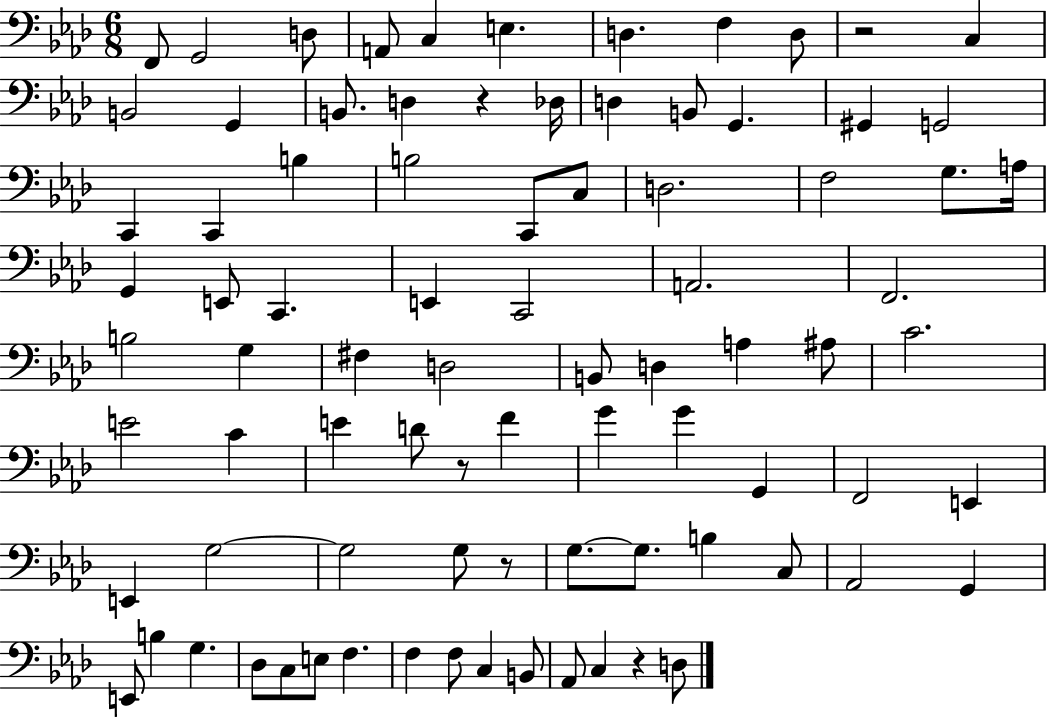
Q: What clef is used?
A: bass